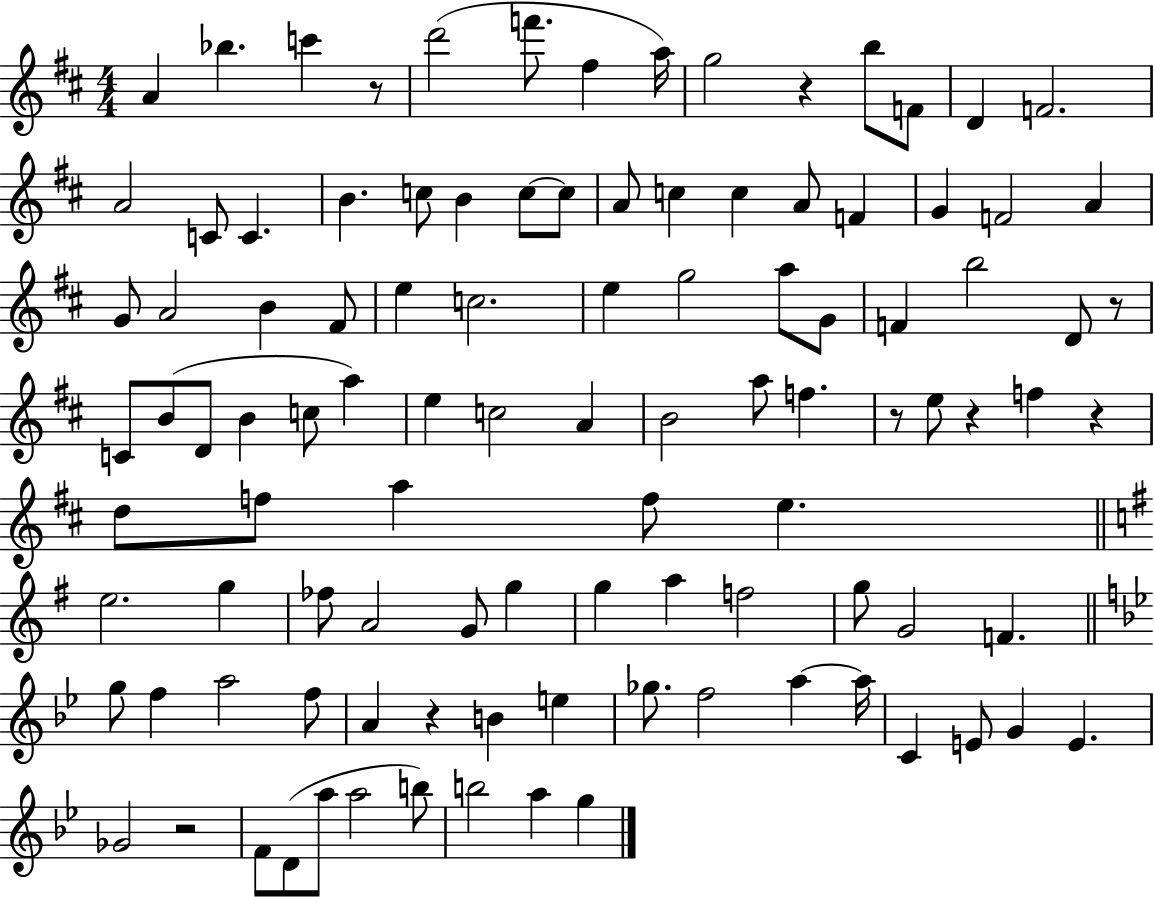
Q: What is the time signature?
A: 4/4